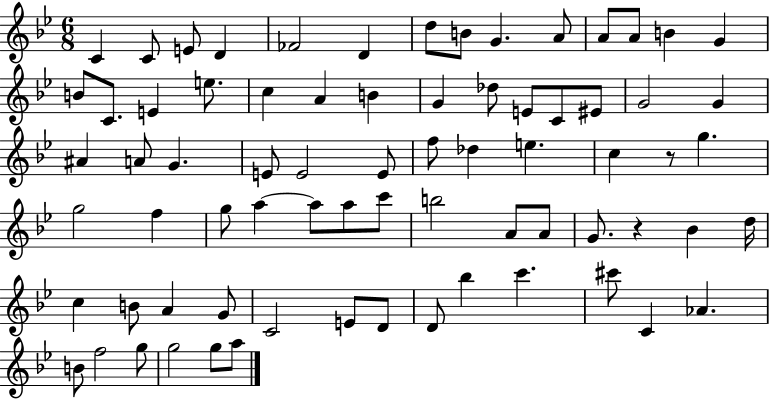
{
  \clef treble
  \numericTimeSignature
  \time 6/8
  \key bes \major
  c'4 c'8 e'8 d'4 | fes'2 d'4 | d''8 b'8 g'4. a'8 | a'8 a'8 b'4 g'4 | \break b'8 c'8. e'4 e''8. | c''4 a'4 b'4 | g'4 des''8 e'8 c'8 eis'8 | g'2 g'4 | \break ais'4 a'8 g'4. | e'8 e'2 e'8 | f''8 des''4 e''4. | c''4 r8 g''4. | \break g''2 f''4 | g''8 a''4~ a''8 a''8 c'''8 | b''2 a'8 a'8 | g'8. r4 bes'4 d''16 | \break c''4 b'8 a'4 g'8 | c'2 e'8 d'8 | d'8 bes''4 c'''4. | cis'''8 c'4 aes'4. | \break b'8 f''2 g''8 | g''2 g''8 a''8 | \bar "|."
}